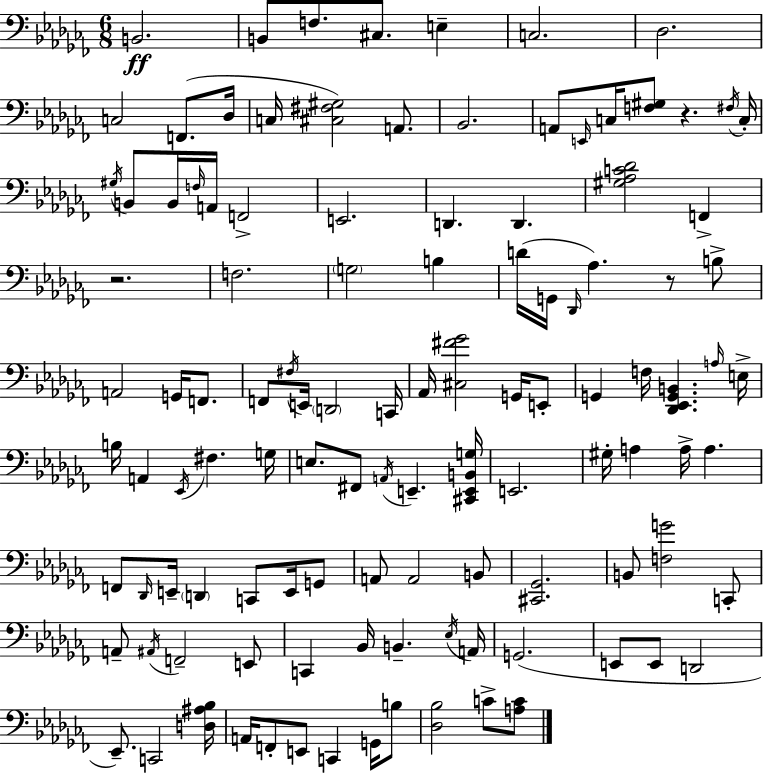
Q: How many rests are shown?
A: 3